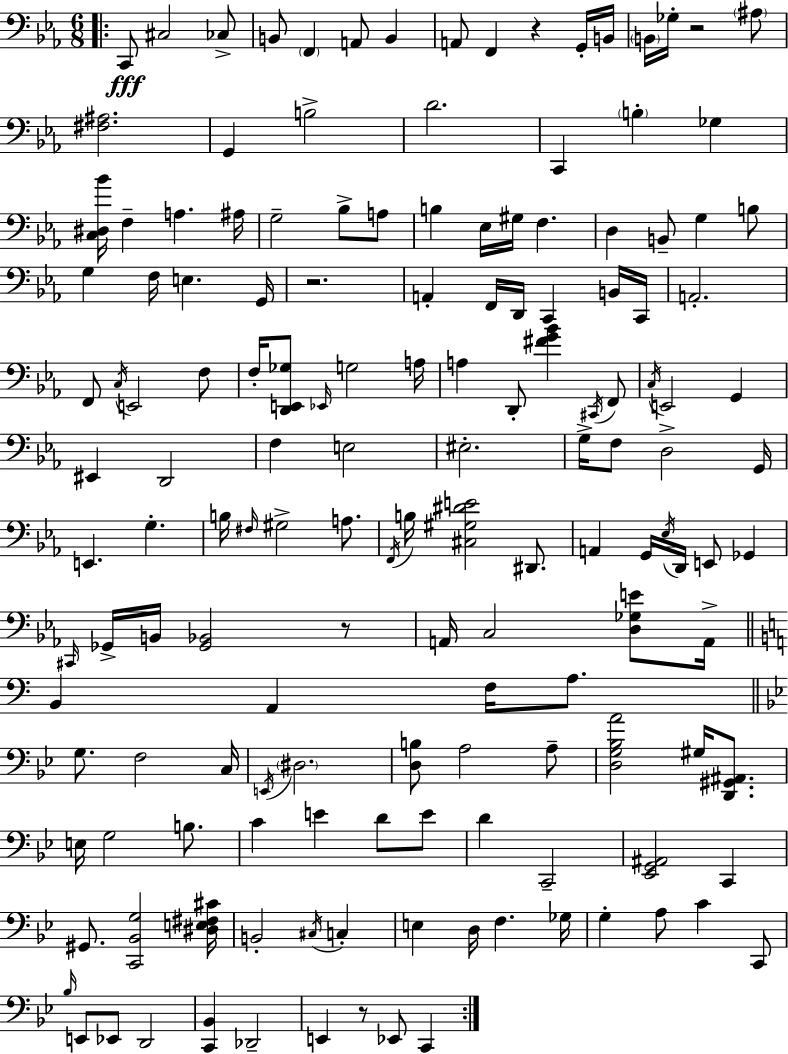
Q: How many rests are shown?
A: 5